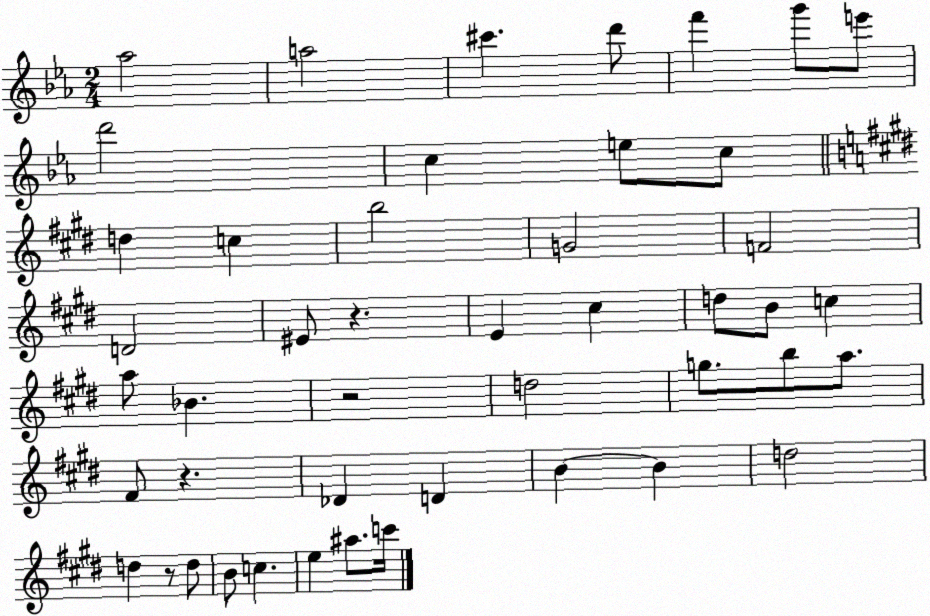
X:1
T:
M:2/4
L:1/8
K:Eb
a4 | =a4 | ^c'3 d' | f'2 g' =e' |
d'4 | c2 =e c ||
K:E
=d2 =c2 | b4 | =G4 | =F4 |
=D4 | ^E z3 | E2 c2 | =d B =c2 |
a _B3 | z4 | =d4 | =g3/2 b a3/2 |
F z3 | _D2 =D2 | B2- B2 | =d4 |
=d2 z =d | B =c3 | e2 ^a3/2 =c'/2 |]